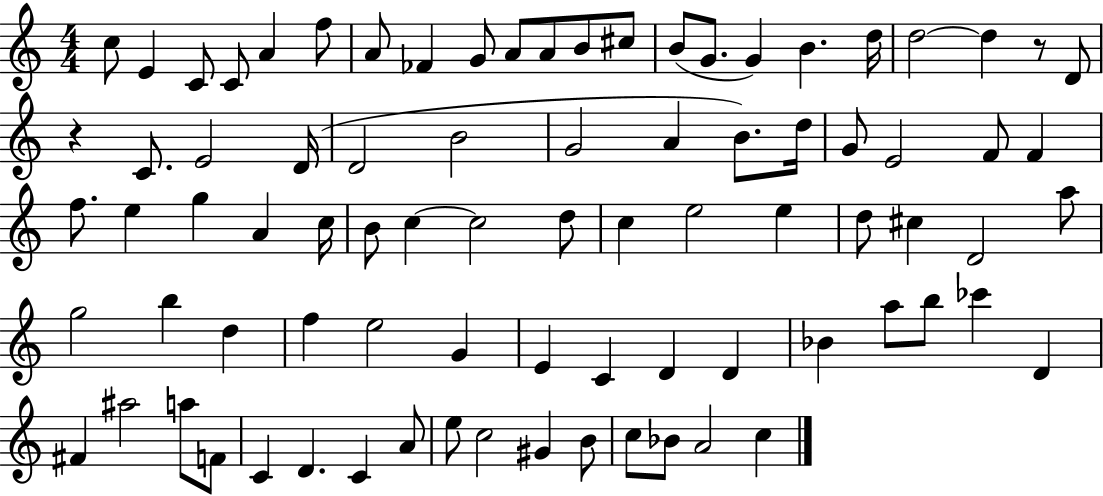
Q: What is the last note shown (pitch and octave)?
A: C5